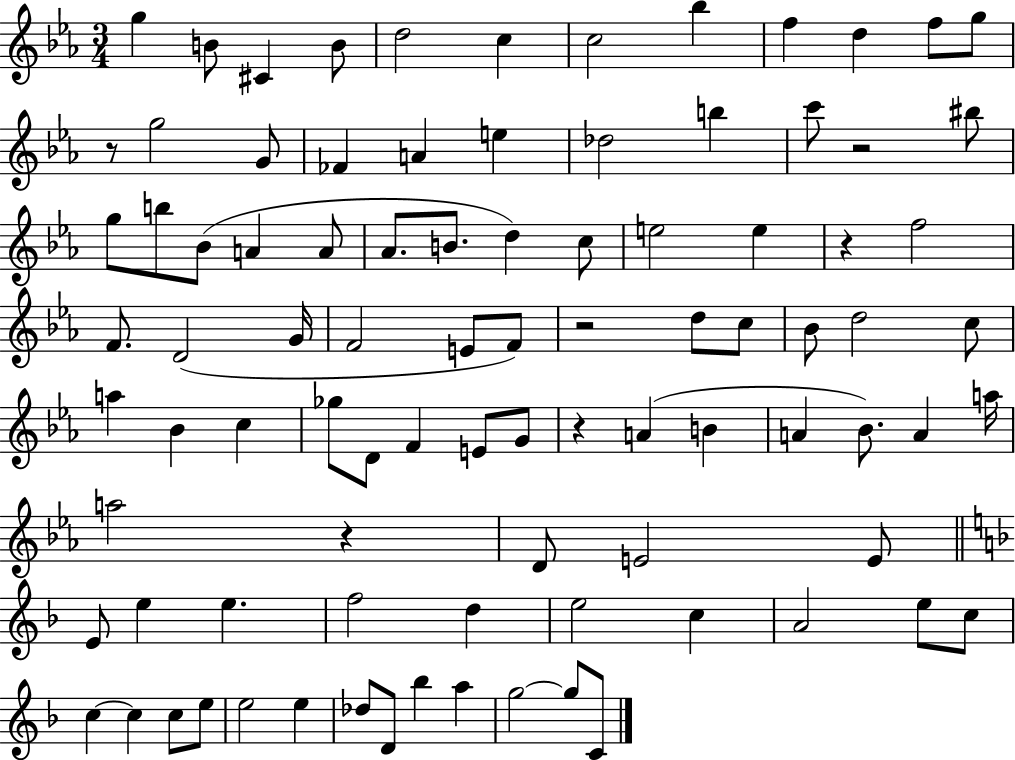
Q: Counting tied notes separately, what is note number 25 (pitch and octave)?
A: A4